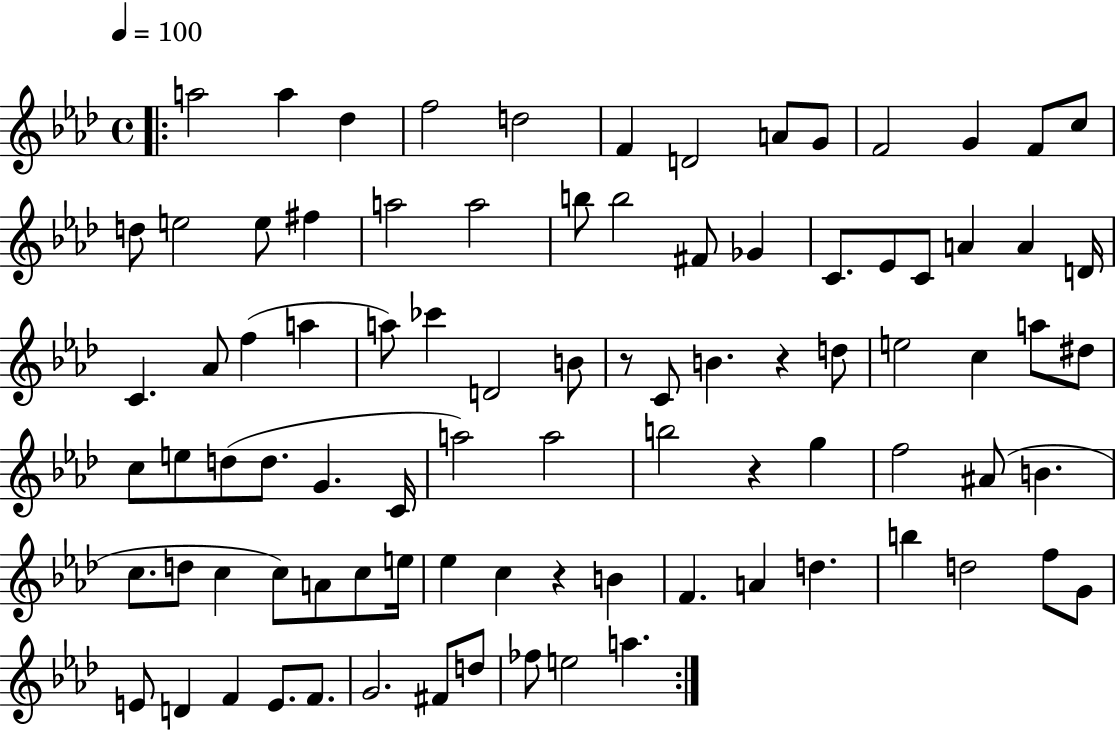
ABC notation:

X:1
T:
M:C
L:1/8
Q:1/4=100
K:Ab
|: =a4 =a2 d2 | f4 =d4 | F2 =D4 =A G | F4 G2 F c |
=d =e4 =e ^f2 | =a4 =a4 | =b =b4 ^F _G2 | C3/2 E C =A2 =A2 =D/2 |
C3 A (f2 =a2 | =a) _c'2 =D4 =B | z C =B3 z2 =d | =e4 c2 =a ^d |
c =e (=d =d3/2 G3 C/2 | =a4) =a4 | =b4 z2 g2 | f4 (^A =B3 |
c3/2 =d c2 c) =A c =e/2 | e2 c2 z2 =B2 | F3 =A2 =d3 | =b2 =d4 f G |
=E =D2 F2 =E3/2 F3/2 | G6 ^F =d | _f =e4 =a3 :|